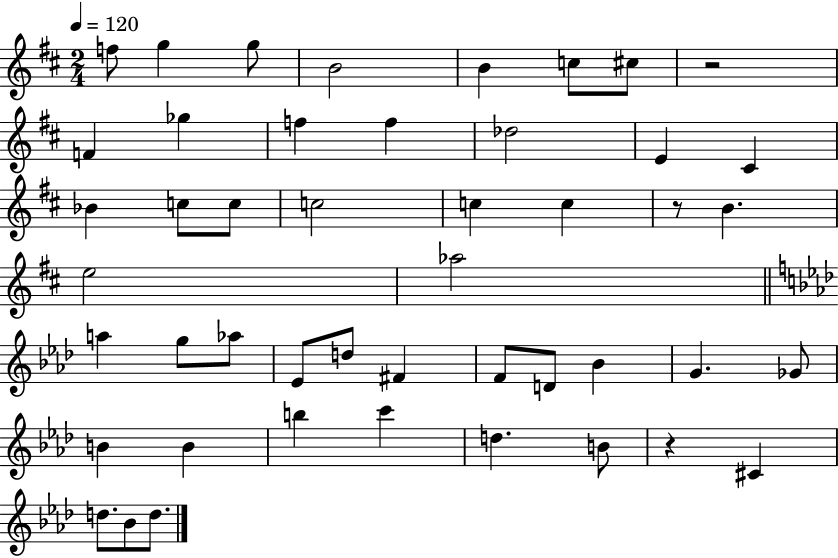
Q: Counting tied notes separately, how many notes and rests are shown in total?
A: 47